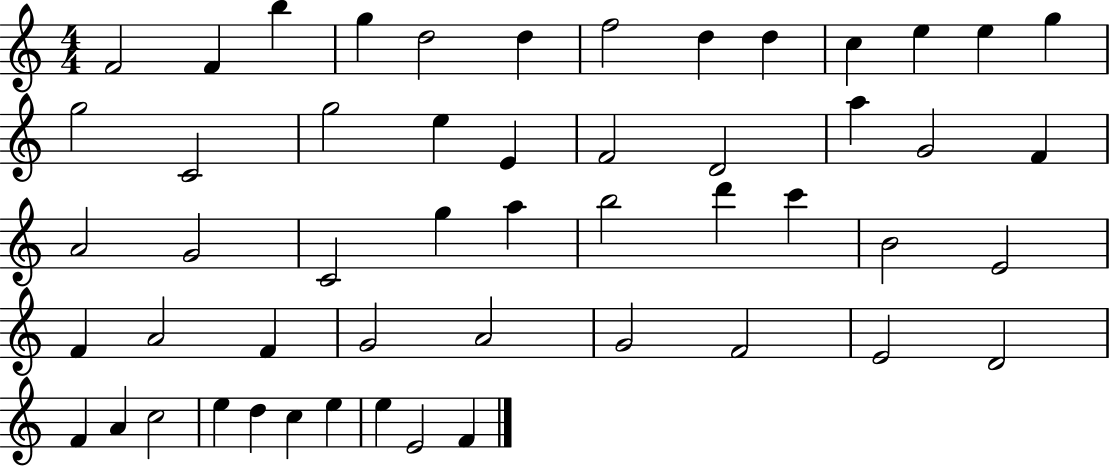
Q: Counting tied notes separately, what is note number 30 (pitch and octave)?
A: D6